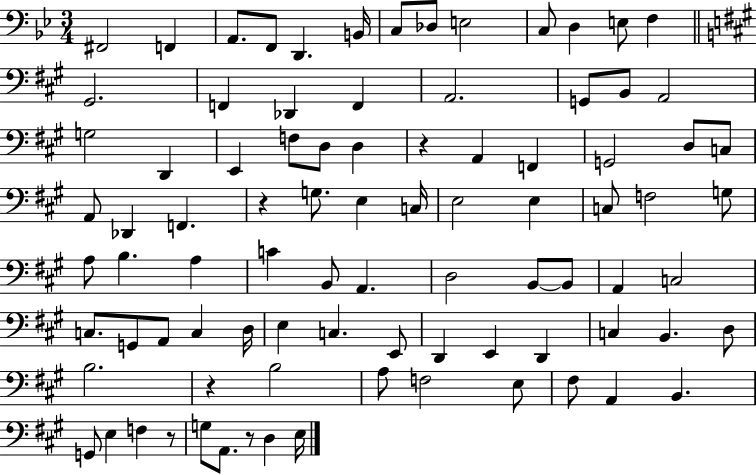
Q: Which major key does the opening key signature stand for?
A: Bb major